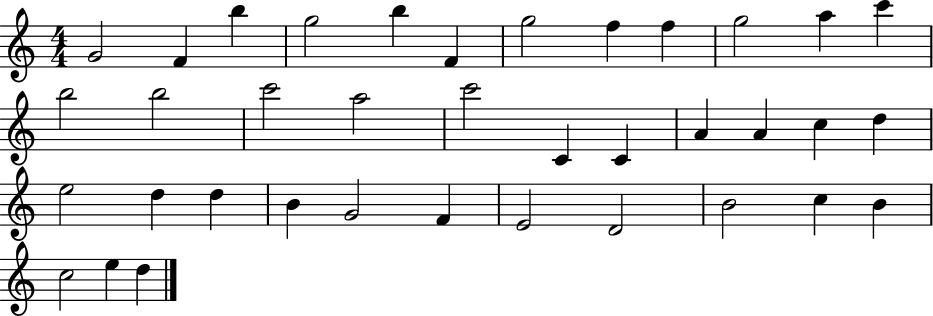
X:1
T:
M:4/4
L:1/8
K:C
G4 F2 b2 | g4 b2 F2 | g4 f2 f2 | g4 a2 c'2 |
b4 b4 | c'4 a4 | c'4 C2 C2 | A2 A2 c2 d2 |
e4 d2 d2 | B2 G4 F2 | E4 D4 | B4 c2 B2 |
c4 e2 d2 |]